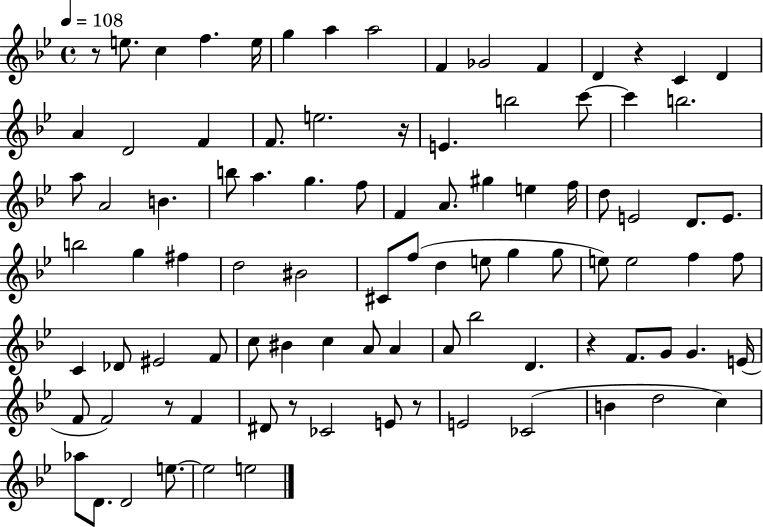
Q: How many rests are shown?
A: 7